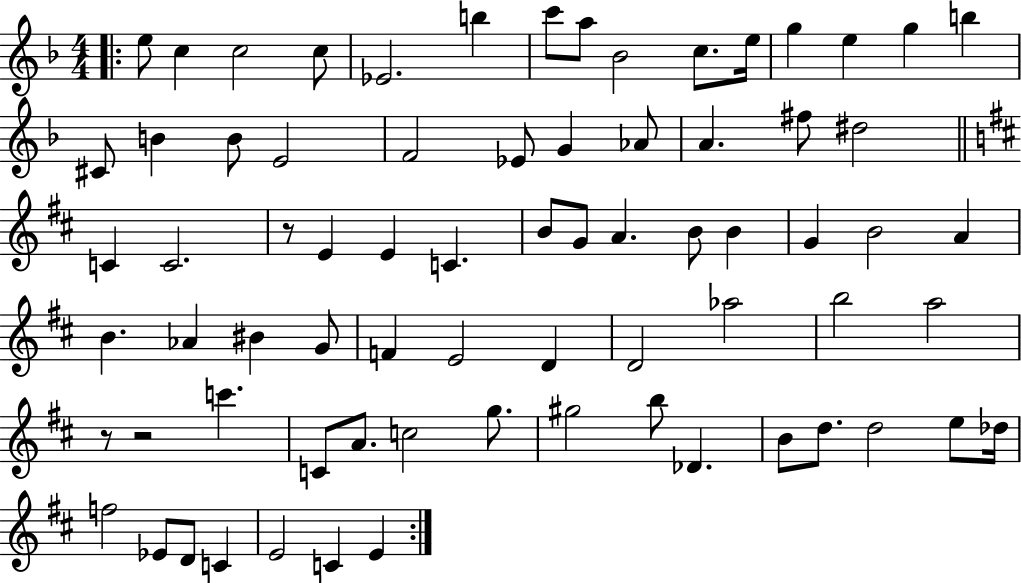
E5/e C5/q C5/h C5/e Eb4/h. B5/q C6/e A5/e Bb4/h C5/e. E5/s G5/q E5/q G5/q B5/q C#4/e B4/q B4/e E4/h F4/h Eb4/e G4/q Ab4/e A4/q. F#5/e D#5/h C4/q C4/h. R/e E4/q E4/q C4/q. B4/e G4/e A4/q. B4/e B4/q G4/q B4/h A4/q B4/q. Ab4/q B#4/q G4/e F4/q E4/h D4/q D4/h Ab5/h B5/h A5/h R/e R/h C6/q. C4/e A4/e. C5/h G5/e. G#5/h B5/e Db4/q. B4/e D5/e. D5/h E5/e Db5/s F5/h Eb4/e D4/e C4/q E4/h C4/q E4/q